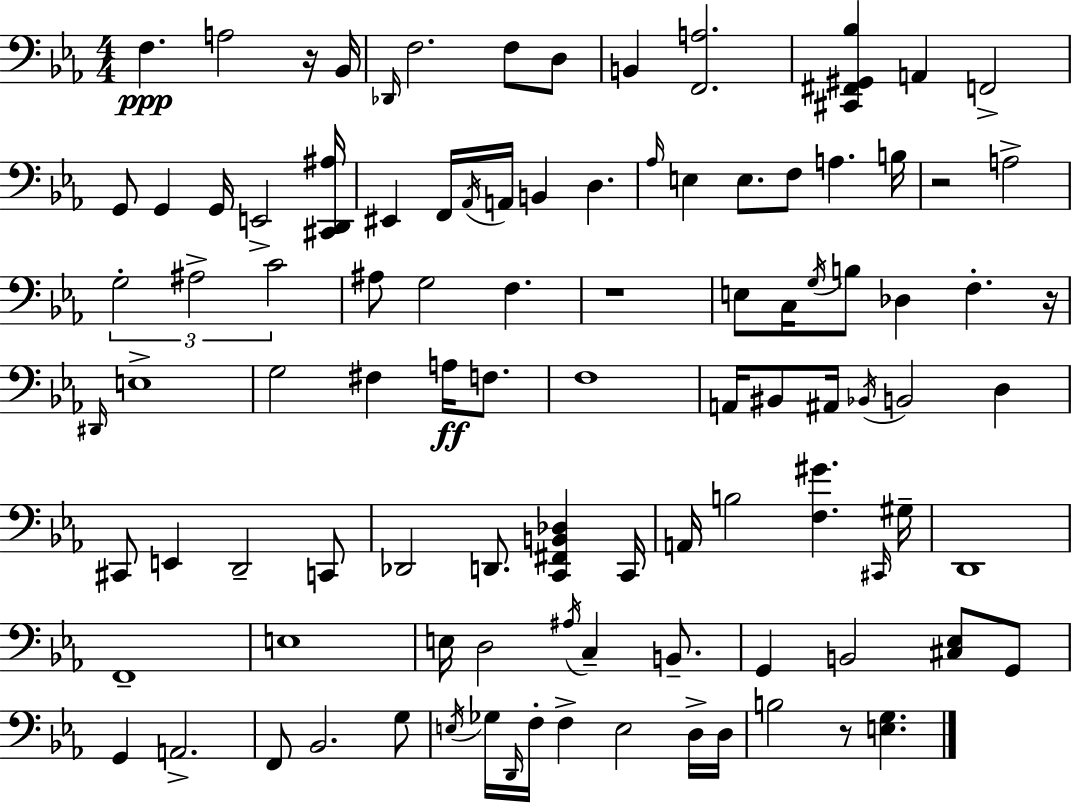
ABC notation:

X:1
T:
M:4/4
L:1/8
K:Cm clef=bass
!ppp!F,3 =A,4 z/2 B,,/2 | {_D,,/2} F,6 F, =D, | =B,,2 [F,,=A,]6 | [^C,,^F,,^G,,B,]2 =A,,2 !accent!=F,,4 |
G,, G,,2 G,,/2 !accent!=E,,4 [^C,,D,,^A,]/2 | ^E,,2 F,,/2 {/A,,/2} =A,,/2 =B,,2 D,3 | {A,/2} =E,2 =E,3/2 F, =A,3 =B,/2 | z4 !accent!=A,4 |
(3.G,4 !accent!^A,4 C4 | ^A, G,4 F,3 | z8 | =E, C,/2 {/G,/2} =B, _D,2 .F,3 z/2 |
{^D,,/2} !accent!=E,8 | G,4 ^F,2 !ff!=A,/2 =F,3/2 | F,8 | =A,,/2 ^B,, ^A,,/2 {/_B,,/2} =B,,4 D,2 |
^C,, =E,,2 !tenuto!D,,4 =C,, | _D,,4 =D,,3/2 [C,,^F,,=B,,_D,]2 C,,/2 | =A,,/2 =B,4 [F,^G]3 {^C,,/2} !tenuto!^G,/2 | D,,8 |
!tenuto!F,,8 | =E,8 | =E,/2 D,4 {/^A,/2} !tenuto!C,2 !tenuto!=B,,3/2 | G,,2 =B,,4 [^C,E,] G,, |
G,,2 !accent!=A,,6 | F,, B,,6 G, | {/=E,/2} _G,/2 {D,,/2} .F,/2 !accent!F,2 =E,4 !accent!D,/2 D,/2 | =B,4 z [=E,G,]3 |]